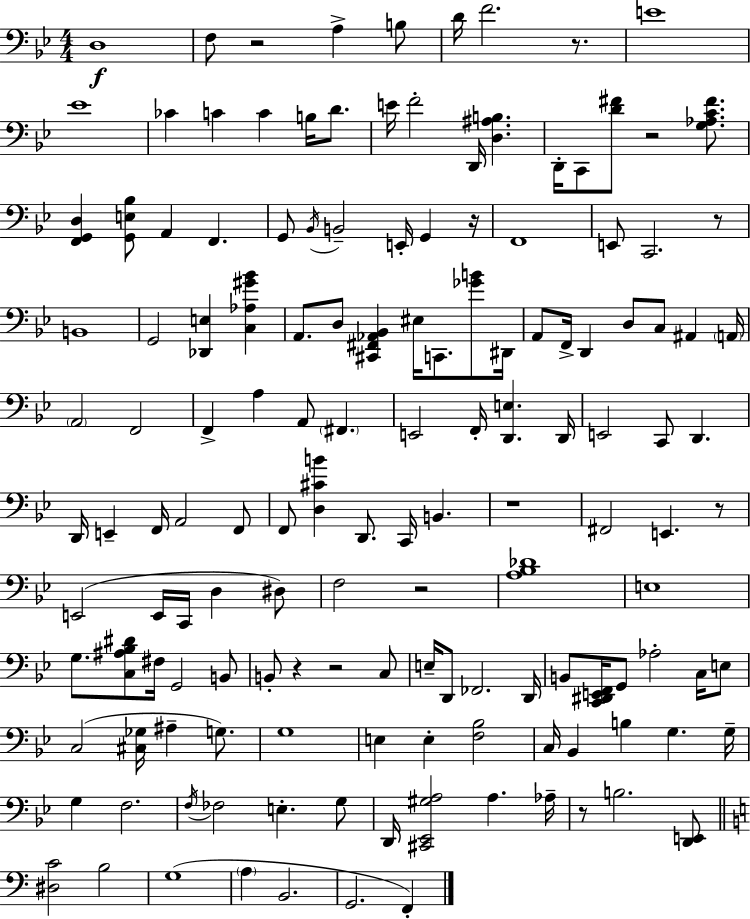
{
  \clef bass
  \numericTimeSignature
  \time 4/4
  \key g \minor
  d1\f | f8 r2 a4-> b8 | d'16 f'2. r8. | e'1 | \break ees'1 | ces'4 c'4 c'4 b16 d'8. | e'16 f'2-. d,16 <d ais b>4. | d,16-. c,8 <d' fis'>8 r2 <g aes c' fis'>8. | \break <f, g, d>4 <g, e bes>8 a,4 f,4. | g,8 \acciaccatura { bes,16 } b,2-- e,16-. g,4 r16 | f,1 | e,8 c,2. r8 | \break b,1 | g,2 <des, e>4 <c aes gis' bes'>4 | a,8. d8 <cis, fis, aes, bes,>4 eis16 c,8. <ges' b'>8 dis,16 | a,8 f,16-> d,4 d8 c8 ais,4 \parenthesize a,16 | \break \parenthesize a,2 f,2 | f,4-> a4 a,8 \parenthesize fis,4. | e,2 f,16-. <d, e>4. d,16 | e,2 c,8 d,4. | \break d,16 e,4-- f,16 a,2 f,8 | f,8 <d cis' b'>4 d,8. c,16 b,4. | r1 | fis,2 e,4. r8 | \break e,2( e,16 c,16 d4 dis8) | f2 r2 | <a bes des'>1 | e1 | \break g8. <c ais bes dis'>8 fis16 g,2 b,8 | b,8-. r4 r2 c8 | e16-- d,8 fes,2. d,16 | b,8 <c, dis, e, f,>16 g,8 aes2-. c16 e8 | \break c2( <cis ges>16 ais4-- g8.) | g1 | e4 e4-. <f bes>2 | c16 bes,4 b4 g4. g16-- | \break g4 f2. | \acciaccatura { f16 } fes2 e4.-. g8 | d,16 <cis, ees, gis a>2 a4. aes16-- | r8 b2. <d, e,>8 | \break \bar "||" \break \key a \minor <dis c'>2 b2 | g1( | \parenthesize a4 b,2. | g,2. f,4-.) | \break \bar "|."
}